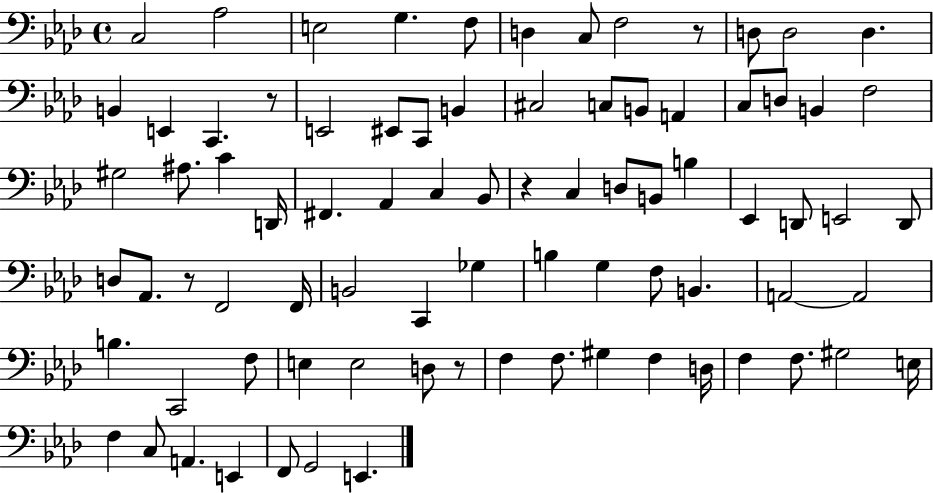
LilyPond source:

{
  \clef bass
  \time 4/4
  \defaultTimeSignature
  \key aes \major
  c2 aes2 | e2 g4. f8 | d4 c8 f2 r8 | d8 d2 d4. | \break b,4 e,4 c,4. r8 | e,2 eis,8 c,8 b,4 | cis2 c8 b,8 a,4 | c8 d8 b,4 f2 | \break gis2 ais8. c'4 d,16 | fis,4. aes,4 c4 bes,8 | r4 c4 d8 b,8 b4 | ees,4 d,8 e,2 d,8 | \break d8 aes,8. r8 f,2 f,16 | b,2 c,4 ges4 | b4 g4 f8 b,4. | a,2~ a,2 | \break b4. c,2 f8 | e4 e2 d8 r8 | f4 f8. gis4 f4 d16 | f4 f8. gis2 e16 | \break f4 c8 a,4. e,4 | f,8 g,2 e,4. | \bar "|."
}